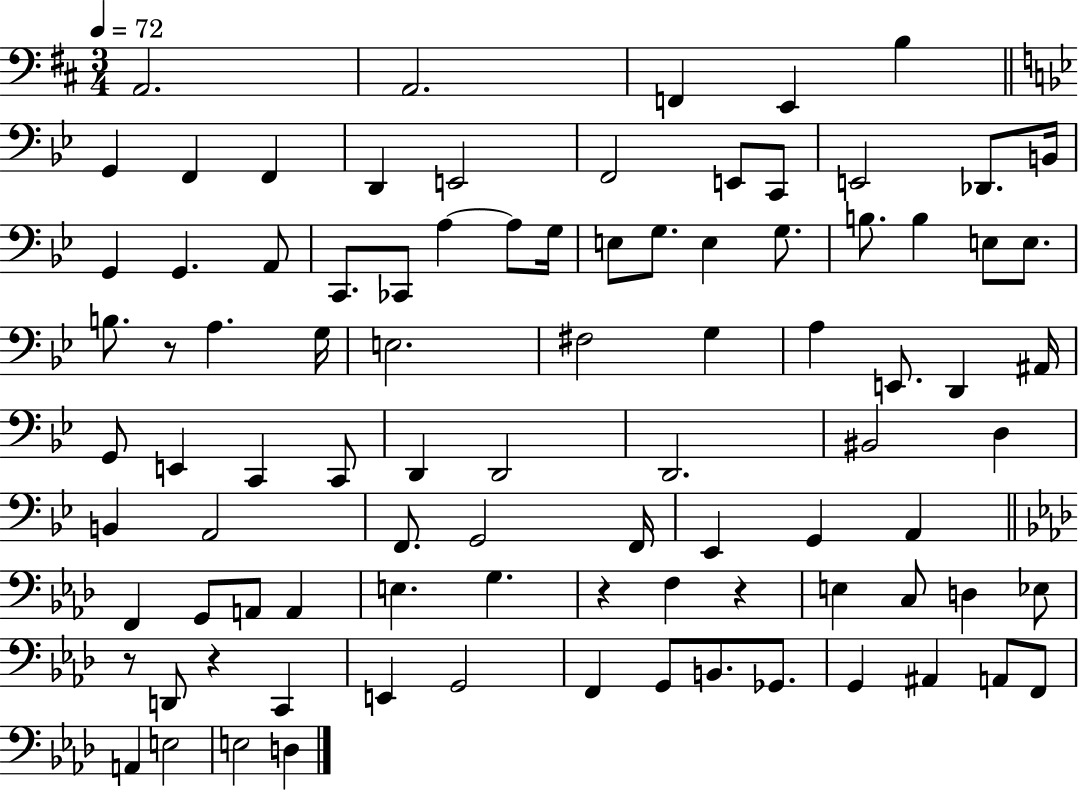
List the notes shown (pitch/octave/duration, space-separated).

A2/h. A2/h. F2/q E2/q B3/q G2/q F2/q F2/q D2/q E2/h F2/h E2/e C2/e E2/h Db2/e. B2/s G2/q G2/q. A2/e C2/e. Cb2/e A3/q A3/e G3/s E3/e G3/e. E3/q G3/e. B3/e. B3/q E3/e E3/e. B3/e. R/e A3/q. G3/s E3/h. F#3/h G3/q A3/q E2/e. D2/q A#2/s G2/e E2/q C2/q C2/e D2/q D2/h D2/h. B#2/h D3/q B2/q A2/h F2/e. G2/h F2/s Eb2/q G2/q A2/q F2/q G2/e A2/e A2/q E3/q. G3/q. R/q F3/q R/q E3/q C3/e D3/q Eb3/e R/e D2/e R/q C2/q E2/q G2/h F2/q G2/e B2/e. Gb2/e. G2/q A#2/q A2/e F2/e A2/q E3/h E3/h D3/q